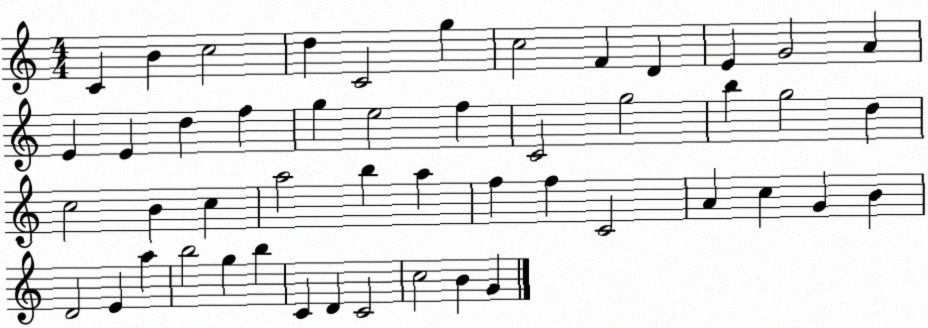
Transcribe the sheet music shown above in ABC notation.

X:1
T:
M:4/4
L:1/8
K:C
C2 B2 c4 | d2 C4 g2 | c4 F2 D2 | E2 G4 A2 |
E2 E2 d2 f2 | g2 e4 f2 | C4 g4 | b2 g4 d2 |
c4 B2 c2 | a4 b2 a2 | f2 f2 C4 | A2 c2 G2 B2 |
D4 E2 a2 | b4 g2 b2 | C2 D2 C4 | c4 B2 G2 |]